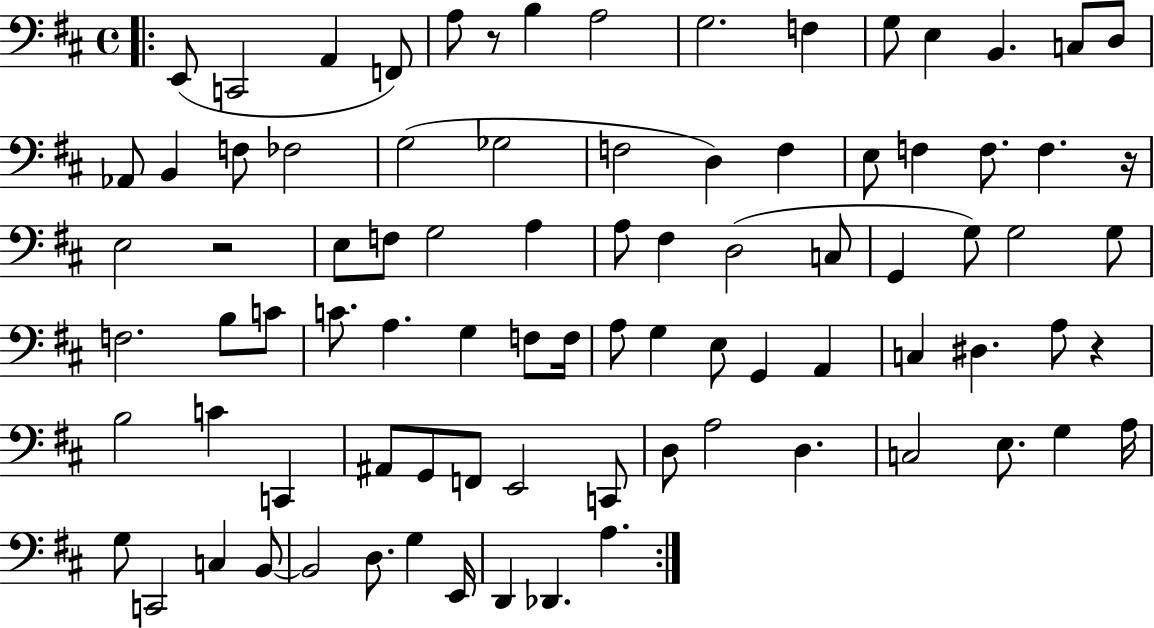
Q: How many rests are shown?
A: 4